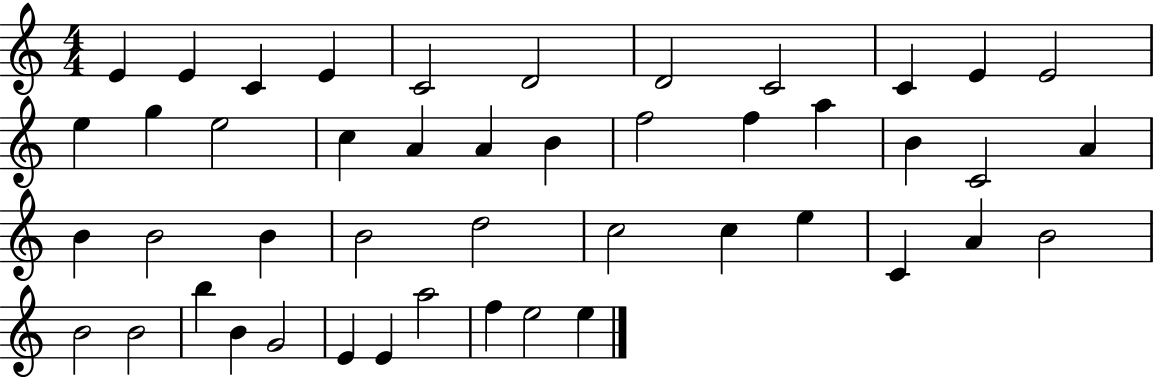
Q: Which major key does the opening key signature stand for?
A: C major